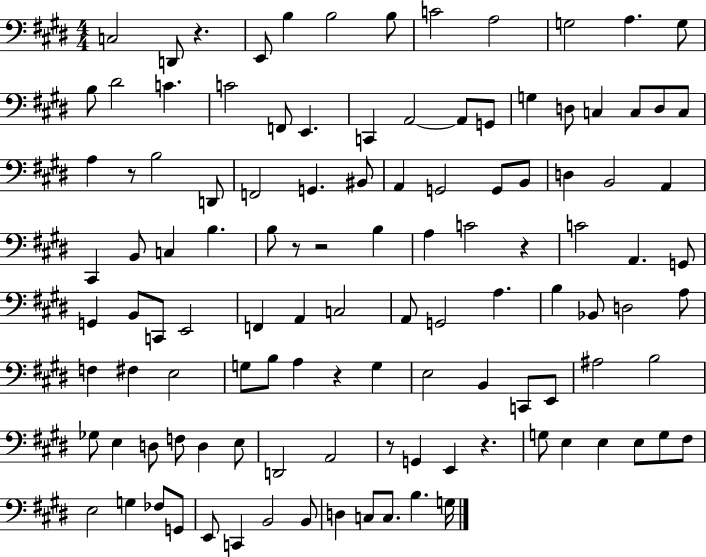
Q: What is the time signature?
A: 4/4